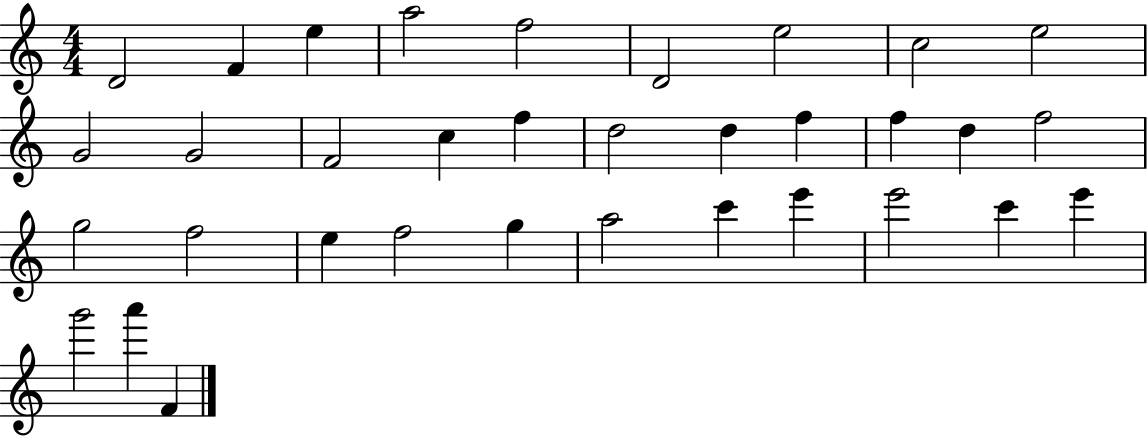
D4/h F4/q E5/q A5/h F5/h D4/h E5/h C5/h E5/h G4/h G4/h F4/h C5/q F5/q D5/h D5/q F5/q F5/q D5/q F5/h G5/h F5/h E5/q F5/h G5/q A5/h C6/q E6/q E6/h C6/q E6/q G6/h A6/q F4/q